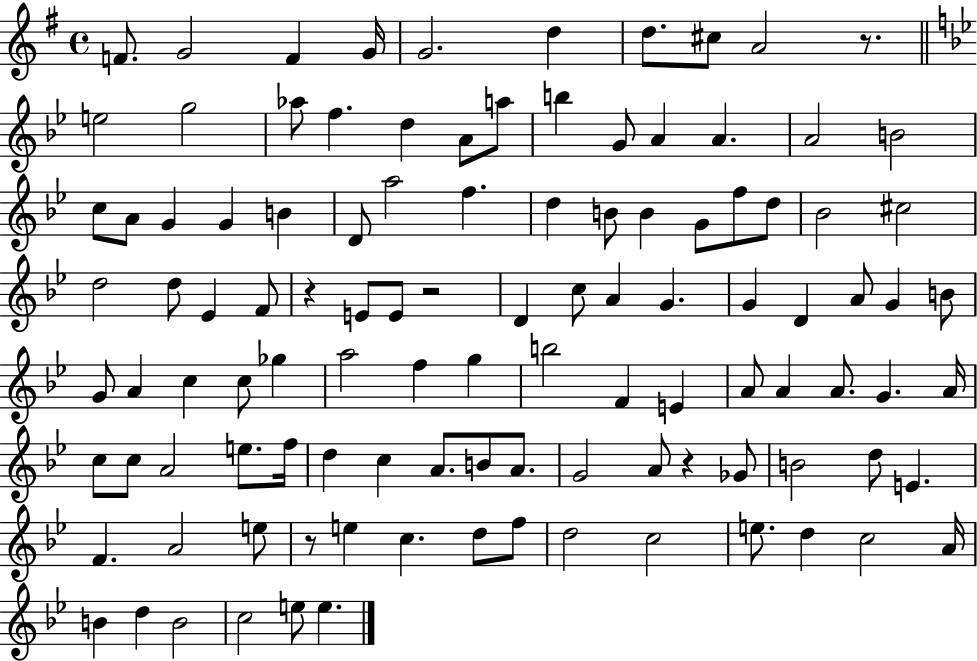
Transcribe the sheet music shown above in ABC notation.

X:1
T:
M:C
L:1/8
K:G
=F3/2 G4 =F2 G/2 | G6 d2 | d3/2 ^c A4 z3/2 ||
K:Gm
=e4 g4 | _a f3 d2 =A =a | =b2 G A2 A3 | A4 =B4 |
c A G2 G2 =B2 | D a4 f3 | d2 =B =B2 G f d | B4 ^c4 |
d4 d E2 F | z2 =E =E z4 | D2 c A2 G3 | G2 D2 A G2 =B |
G A2 c2 c _g2 | a4 f2 g2 | =b4 F2 =E2 | A A2 A3/2 G3 A/2 |
c c A4 =e3/2 f/2 | d2 c2 A3/2 =B A3/2 | G4 A z2 _G | =B4 d =E3 |
F3 A4 =e | z =e2 c3 d f | d4 c4 | =e3/2 d2 c4 A/2 |
=B2 d2 =B4 | c4 =e =e3 |]